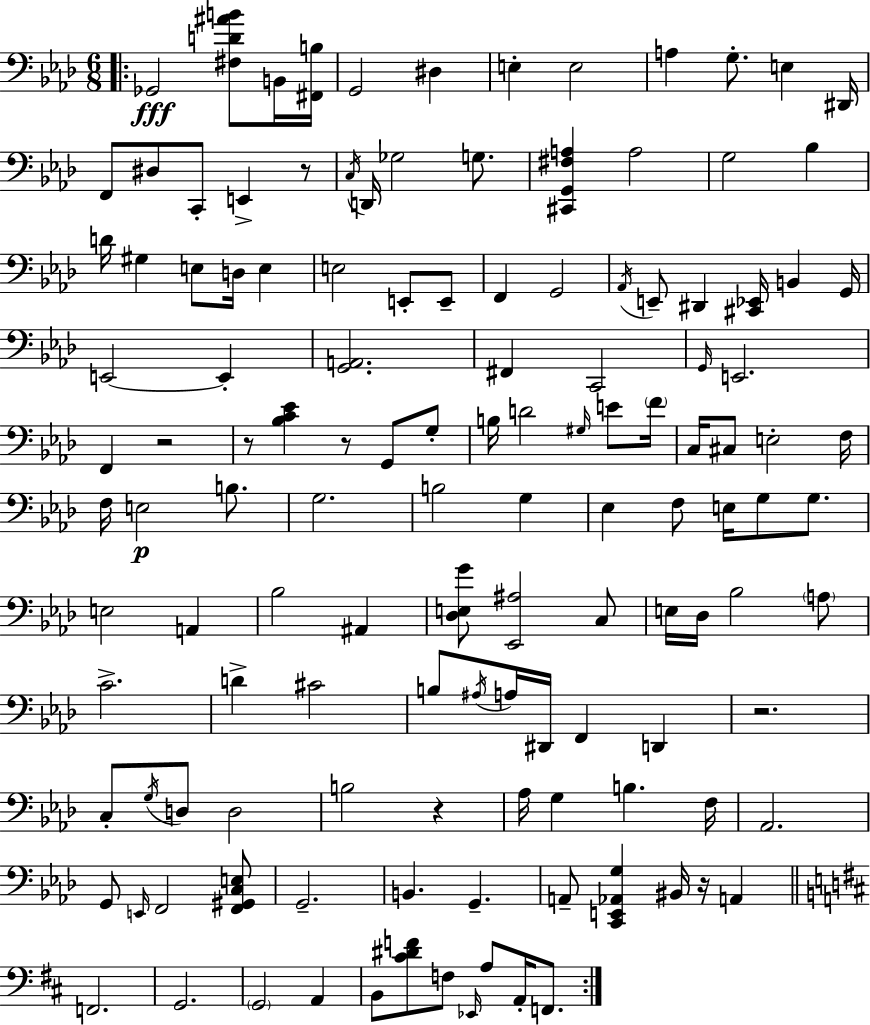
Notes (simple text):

Gb2/h [F#3,D4,A#4,B4]/e B2/s [F#2,B3]/s G2/h D#3/q E3/q E3/h A3/q G3/e. E3/q D#2/s F2/e D#3/e C2/e E2/q R/e {C3/s} D2/s Gb3/h G3/e. [C#2,G2,F#3,A3]/q A3/h G3/h Bb3/q D4/s G#3/q E3/e D3/s E3/q E3/h E2/e E2/e F2/q G2/h {Ab2/s} E2/e D#2/q [C#2,Eb2]/s B2/q G2/s E2/h E2/q [G2,A2]/h. F#2/q C2/h {G2/s} E2/h. F2/q R/h R/e [Bb3,C4,Eb4]/q R/e G2/e G3/e B3/s D4/h {G#3/s} E4/e F4/s C3/s C#3/e E3/h F3/s F3/s E3/h B3/e. G3/h. B3/h G3/q Eb3/q F3/e E3/s G3/e G3/e. E3/h A2/q Bb3/h A#2/q [Db3,E3,G4]/e [Eb2,A#3]/h C3/e E3/s Db3/s Bb3/h A3/e C4/h. D4/q C#4/h B3/e {A#3/s} A3/s D#2/s F2/q D2/q R/h. C3/e {G3/s} D3/e D3/h B3/h R/q Ab3/s G3/q B3/q. F3/s Ab2/h. G2/e {E2/s} F2/h [F2,G#2,C3,E3]/e G2/h. B2/q. G2/q. A2/e [C2,E2,Ab2,G3]/q B#2/s R/s A2/q F2/h. G2/h. G2/h A2/q B2/e [C#4,D#4,F4]/e F3/e {Eb2/s} A3/e A2/s F2/e.